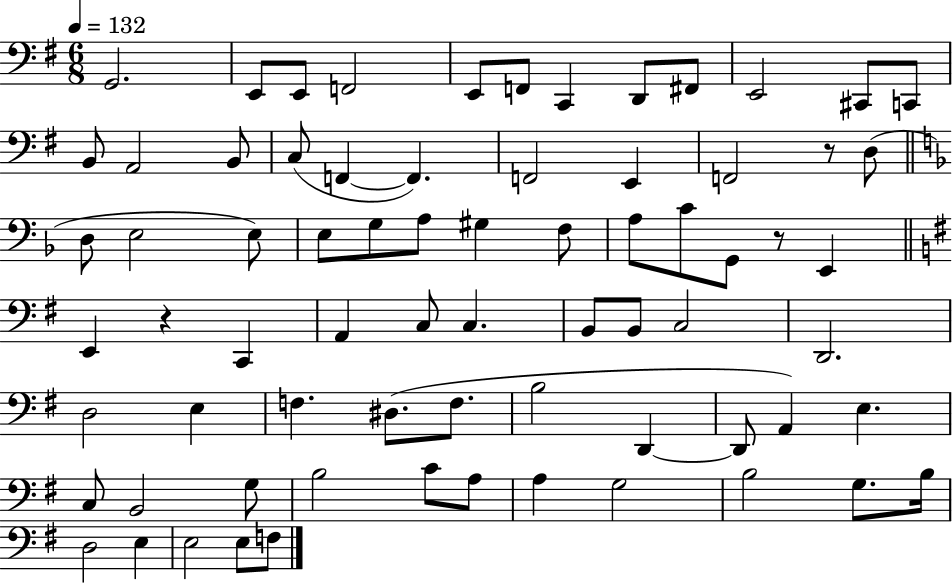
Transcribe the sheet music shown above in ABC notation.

X:1
T:
M:6/8
L:1/8
Q:1/4=132
K:G clef=bass
G,,6 | E,, E,, =F,,4 | E,, =F,, C,,2 D,, ^F,, | E,,4 ^C,, =C,, |
B,, A,,4 B,, | (C, =F,,2- =F,,3) | =F,,4 E,,2 | =F,,4 z (D, ||
K:Dm clef=bass
D, E,4 E,) | E, G, A, ^G,2 F, | A, C G,, z E,,2 ||
K:G clef=bass
E,,2 z2 C,,2 | A,,2 C, C,3 | B,, B,, C,4 | D,,6 |
D,4 E,2 | =F,3 (^D,3/2 =F,3/2 | B,4 D,,2- | D,, A,,2) E,3 |
C, B,,4 G, | B,4 C A, | A,2 G,4 | B,4 G,3/2 B,/2 |
D,4 E,2 | E,4 E, =F, |]